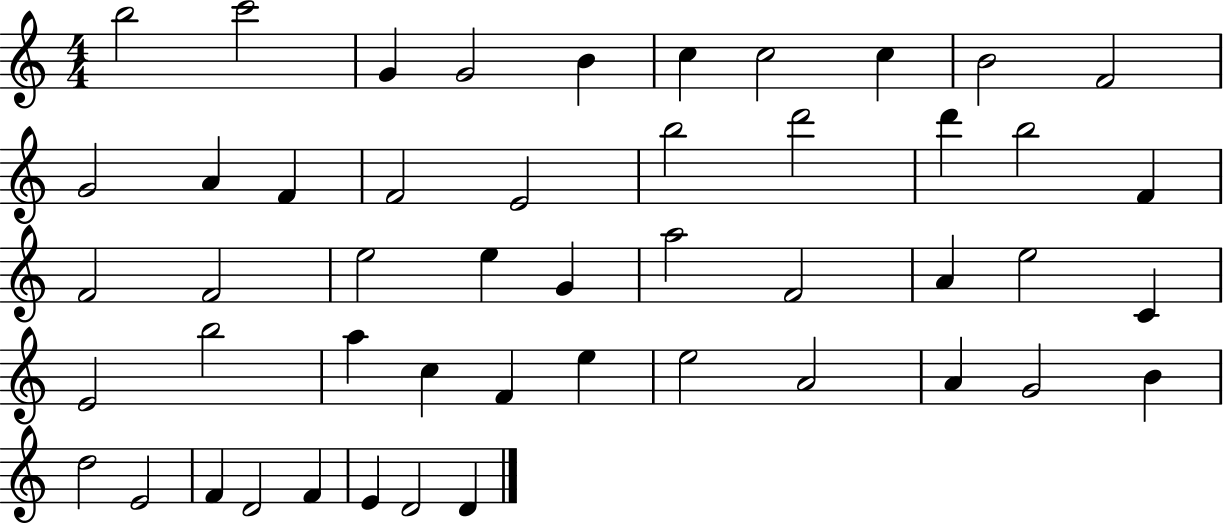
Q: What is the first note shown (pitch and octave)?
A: B5